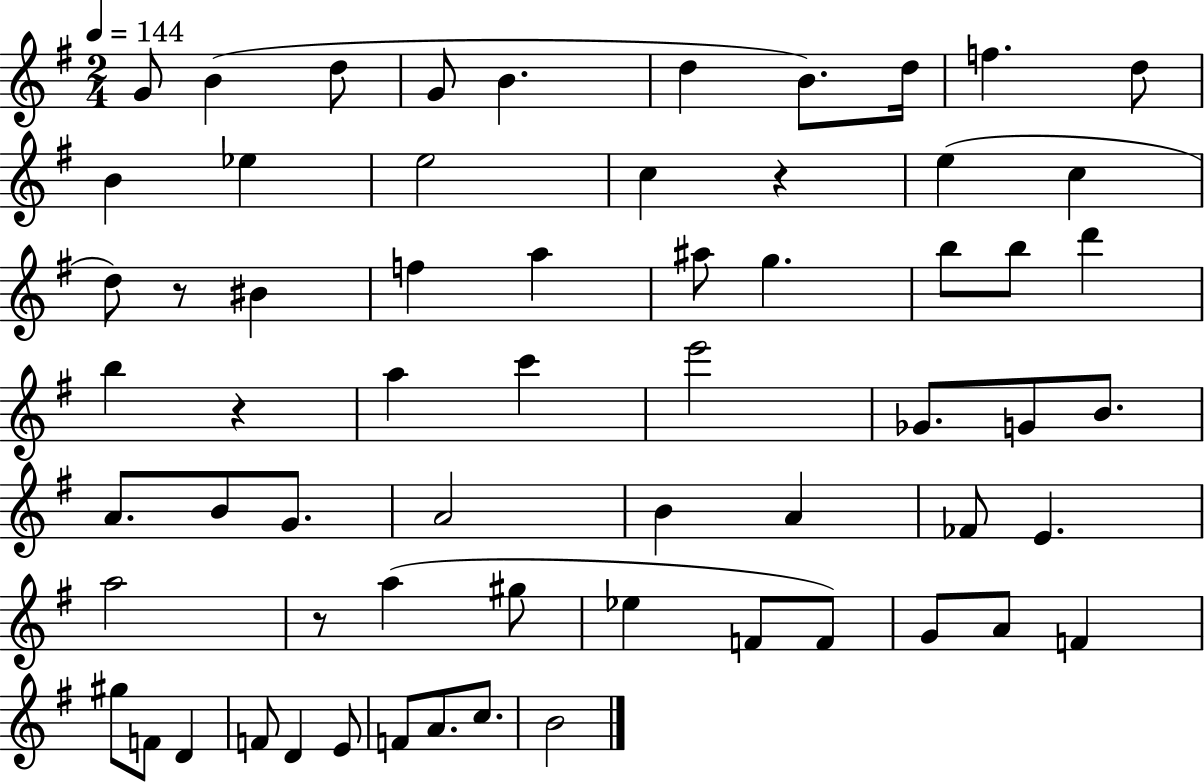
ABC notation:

X:1
T:
M:2/4
L:1/8
Q:1/4=144
K:G
G (B2 d | G B3 | d2 B3/2) d/2 | =f3 d |
B2 _e2 | e4 | c2 z2 | (e2 c2 |
d) z ^B2 | =f2 a2 | ^a g3 | b b d'2 |
b2 z2 | a2 c'2 | e'4 | _G3/2 =G B3/2 |
A3/2 B G3/2 | A4 | B2 A2 | _F E3 |
a4 | z (a2 ^g | _e2 =F =F) | G A =F2 |
^g =F D2 | =F D2 E | =F A3/2 c3/2 | B4 |]